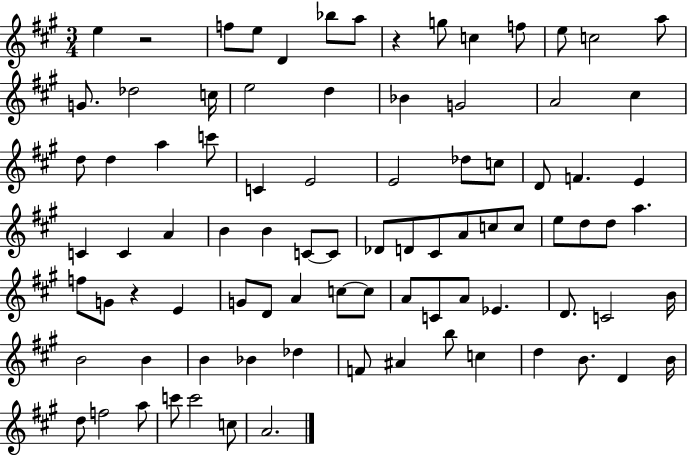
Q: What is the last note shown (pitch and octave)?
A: A4